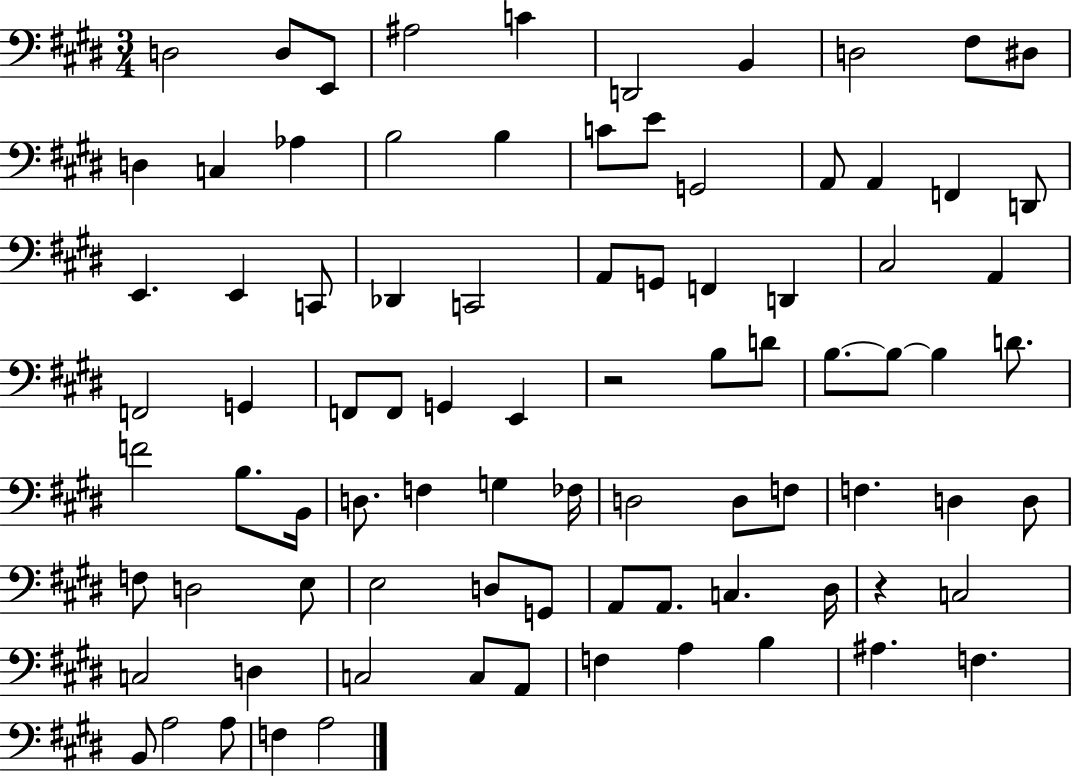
X:1
T:
M:3/4
L:1/8
K:E clef=bass
=D,4 =D, E,, | ^A,4 =C2 | =D,,4 B,,2 | =D,4 F, ^D, |
=D,2 =C,2 _A,2 | B,4 B,2 | =C E =G,,4 | A,, A,,2 =F,,2 =D,, |
E,,3 E,,2 =C,, | _D,,2 =C,,4 | A,, =G,, =F,,2 =D,,2 | C,4 A,,2 |
=F,,4 =G,,2 | =F,, =F,, =G,,2 E,,2 | z4 B, =D | B,3/2- B,- B,2 =D3/2 |
=F4 B,3/2 B,,/2 | =D,3/2 =F,2 =G,2 _F,/2 | =D,4 =D, =F, | =F,3 =D,2 =D, |
=F, =D,4 E, | E,4 =D, =G,, | A,, A,,3/2 =C,3 D,/2 | z2 =C,4 |
=C,4 =D,2 | =C,4 =C, A,, | =F,2 A,2 B,2 | ^A,3 =F,3 |
B,, A,4 A, | =F,2 A,4 |]